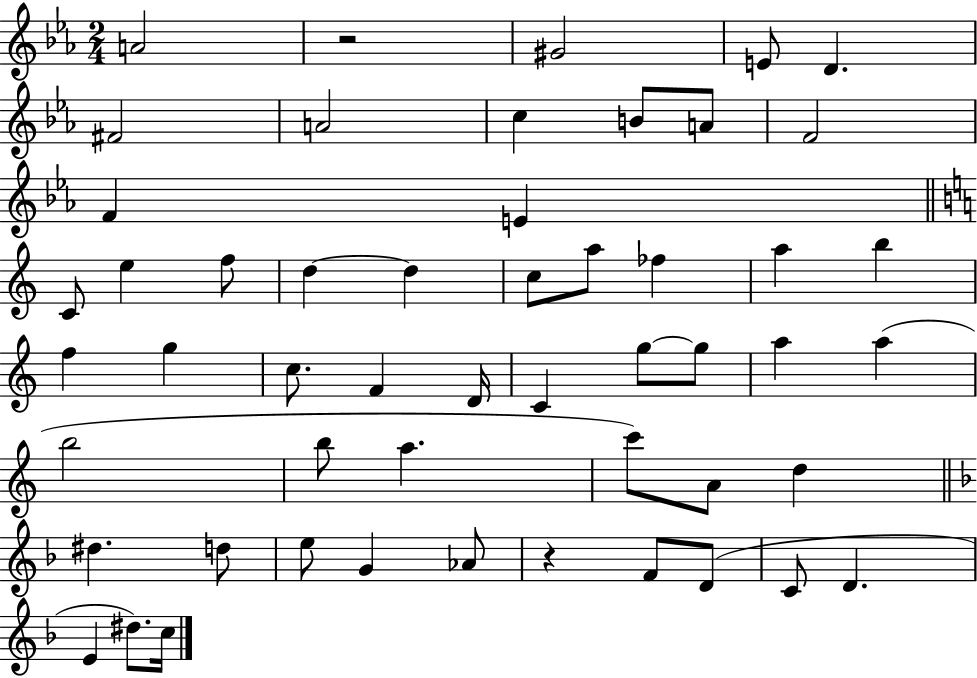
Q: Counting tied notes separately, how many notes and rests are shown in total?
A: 52